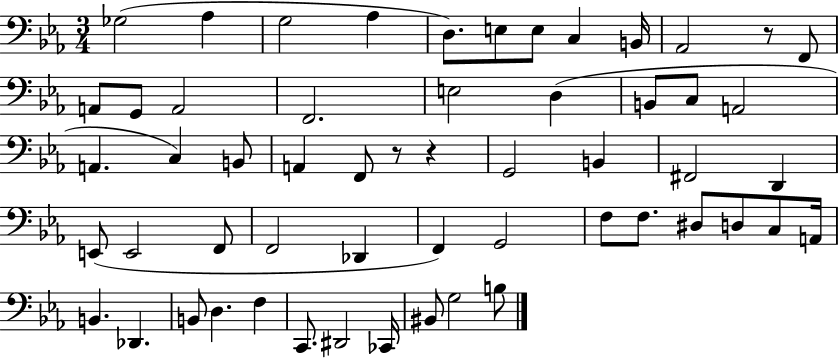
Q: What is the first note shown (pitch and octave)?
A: Gb3